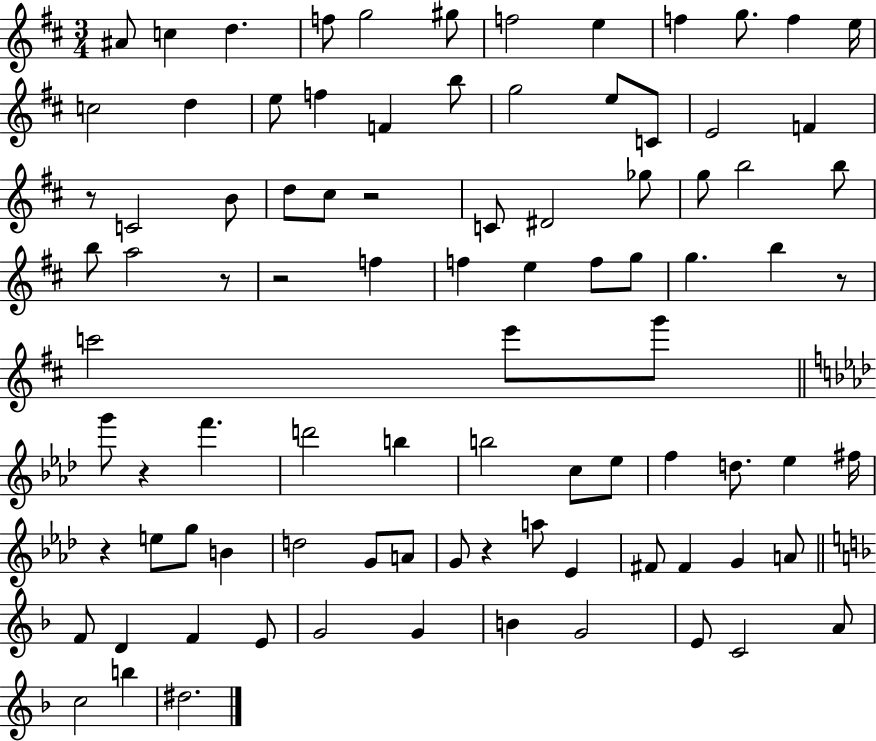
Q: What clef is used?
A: treble